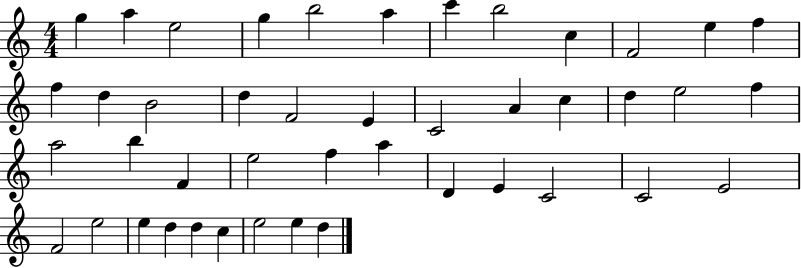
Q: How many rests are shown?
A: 0